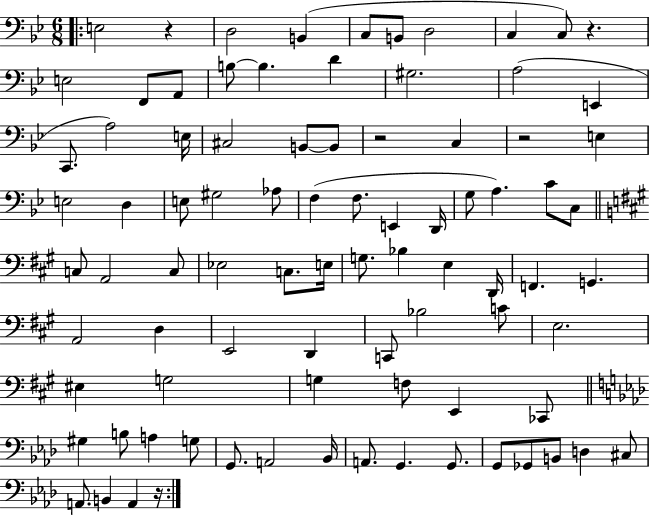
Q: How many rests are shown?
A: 5